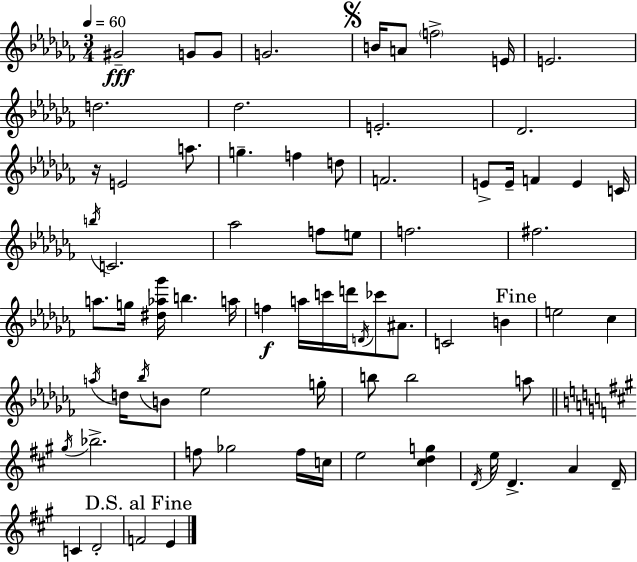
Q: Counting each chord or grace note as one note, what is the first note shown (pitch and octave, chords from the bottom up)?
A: G#4